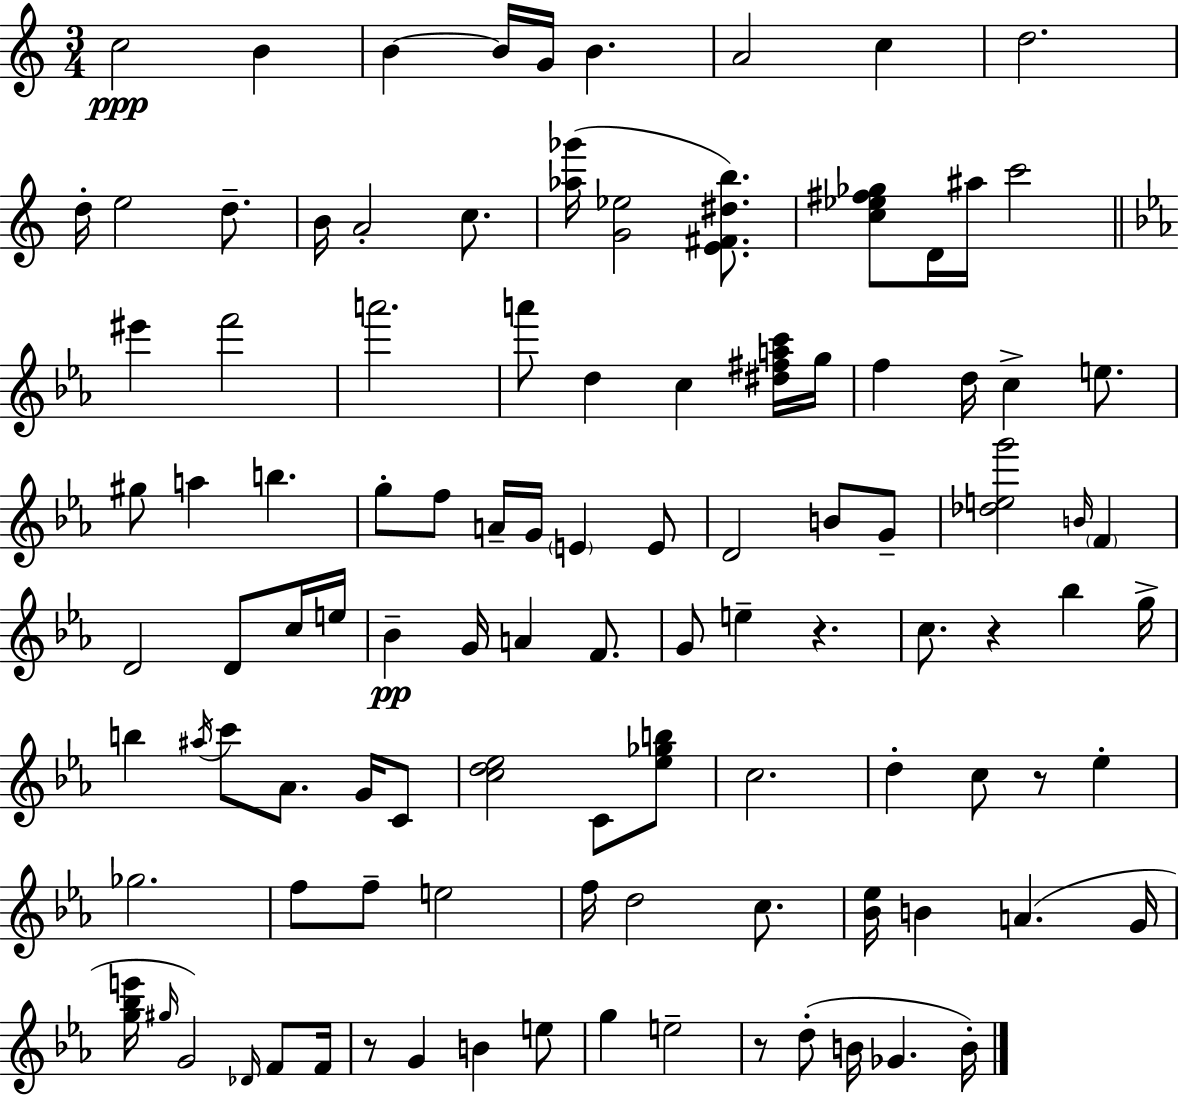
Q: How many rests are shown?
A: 5